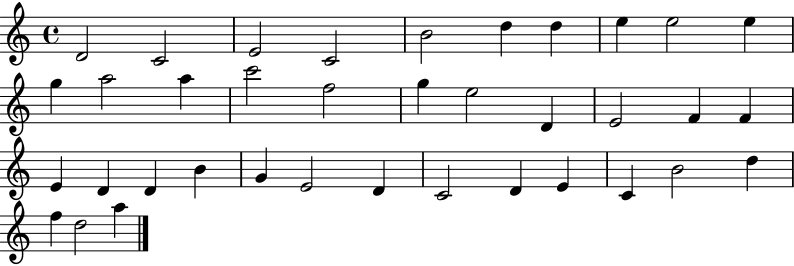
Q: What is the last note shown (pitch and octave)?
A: A5